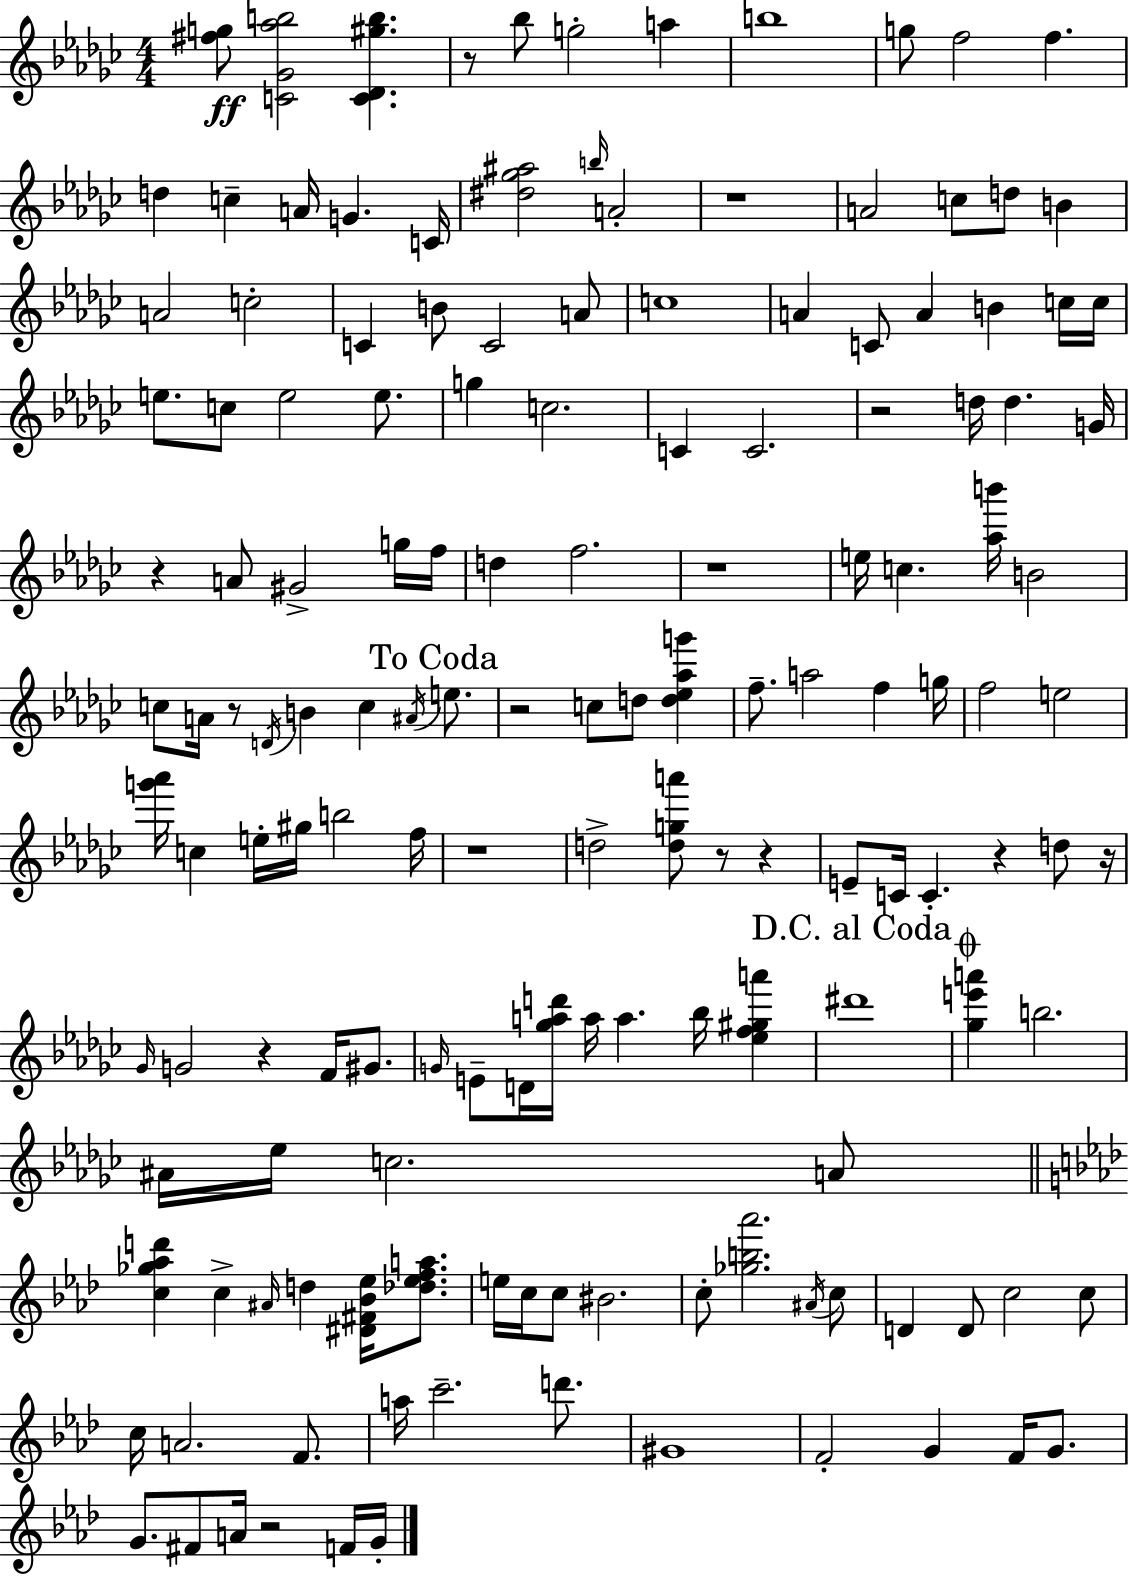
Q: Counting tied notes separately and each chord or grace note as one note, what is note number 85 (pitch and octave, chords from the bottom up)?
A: Gb4